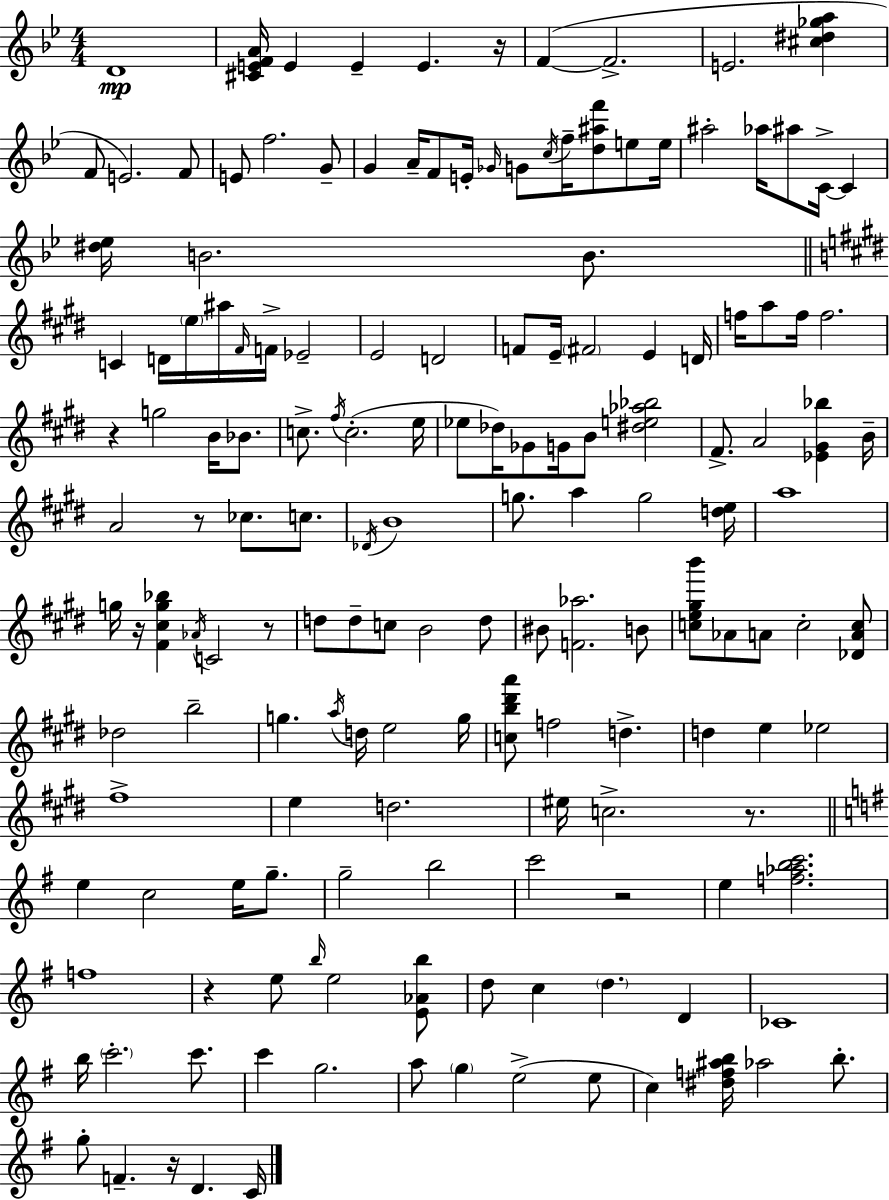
X:1
T:
M:4/4
L:1/8
K:Gm
!mp!D8 | [^C=EFA]/2 =E2 !tenuto!=E2 =E3 z/2 | (F2- !accent!F6 | =E6 [^c^d_ga]2 |
F =E6) F | =E f6 !tenuto!G | G2 !tenuto!A/2 F .=E/2 {_G/2} =G {/c/2} !tenuto!f/2 [d^af'] =e =e/2 | .^a4 _a/2 ^a !accent!C/2- C2 |
[^de]/2 =B6 =B3/2 ||
K:E
=C2 =D/2 e/2 ^a/2 {F/2} !accent!=F/2 !tenuto!_E4 | E4 =D4 | =F !tenuto!E/2 ^F4 E2 =D/2 | =f/2 a =f/2 =f6 |
z2 =g4 B/2 _B3/2 | !accent!=c3/2 {/f/2} (.=c6 e/2 | _e _d/2) _G =G/2 B [^d=e_a_b]4 | !accent!F3/2 A4 [_EG_b]2 !tenuto!=B/2 |
A4 z _c3/2 =c3/2 | {/_D/2} B8 | =g3/2 a2 =g4 [=de]/2 | a8 |
=g/2 z/2 [Fc=g_b]2 {/_A/2} =C4 z | =d !tenuto!=d =c B4 =d | ^B [=F_a]6 =B | [=cegb'] _A =A .=c4 [_D=A=c] |
_d4 !tenuto!b4 | =g3 {/a/2} =d/2 e4 =g/2 | [=cbd'a'] =f4 !accent!=d3 | =d2 e2 _e4 |
!accent!f8 | e2 =d6 | ^e/2 !accent!=c6 z3/2 ||
K:G
e2 c4 e/2 !tenuto!g3/2 | !tenuto!g4 b4 | c'4 z4 | e2 [=f_abc']6 |
=f8 | z2 e {b/2} e4 [E_Ab] | d c2 d3 D2 | _C8 |
b/2 .c'6 c'3/2 | c'2 g6 | a g2 (!accent!e4 e | c2) [^d=f^ab]/2 _a4 .b3/2 |
.g !tenuto!=F3 z/2 D3 C/2 |]